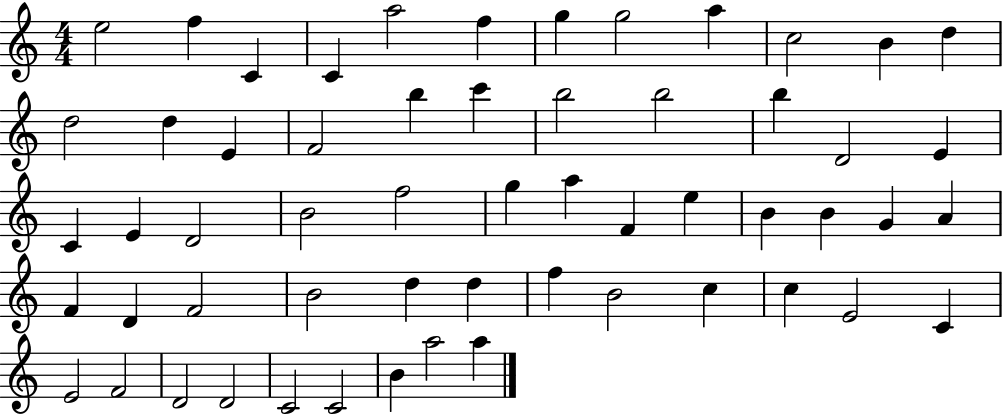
E5/h F5/q C4/q C4/q A5/h F5/q G5/q G5/h A5/q C5/h B4/q D5/q D5/h D5/q E4/q F4/h B5/q C6/q B5/h B5/h B5/q D4/h E4/q C4/q E4/q D4/h B4/h F5/h G5/q A5/q F4/q E5/q B4/q B4/q G4/q A4/q F4/q D4/q F4/h B4/h D5/q D5/q F5/q B4/h C5/q C5/q E4/h C4/q E4/h F4/h D4/h D4/h C4/h C4/h B4/q A5/h A5/q